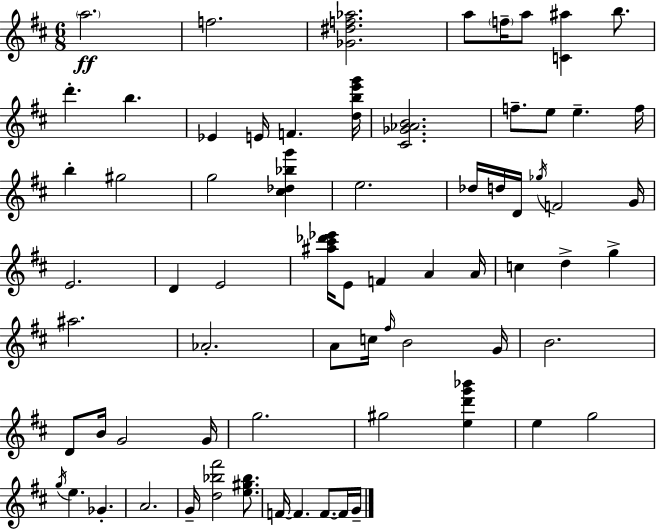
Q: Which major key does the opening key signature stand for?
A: D major